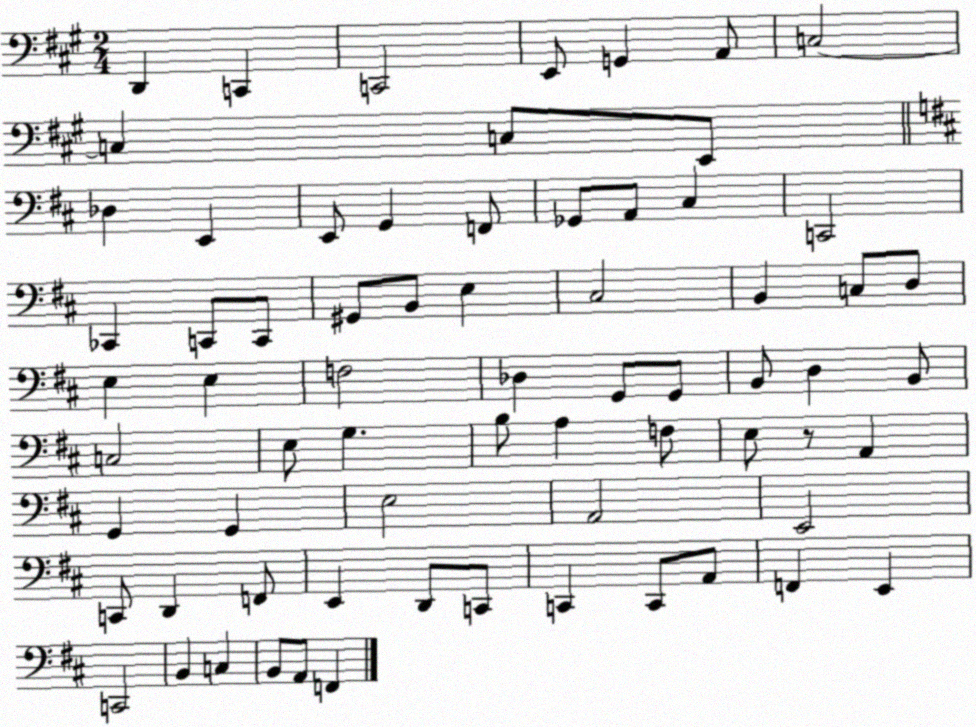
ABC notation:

X:1
T:
M:2/4
L:1/8
K:A clef=bass
D,,2 =C,,2 | =C,,4 | E,, =G,,2 A,, | =C,4- |
=C,2 =C, E,, ||
K:Bm clef=bass
_D,2 E,,2 | E,, G,,2 =F,, | _G,, A,, C,2 | =C,,4 |
_C,,2 =C,, =C,, | ^G,, B,, E,2 | C,4 | B,,2 =C, D, |
E,2 E,2 | =F,4 | _D,2 G,, G,, | B,, D,2 B,, |
=C,4 | E, G,3 | B, A,2 =F, | E, z A,,2 |
G,,2 G,,2 | E,4 | A,,4 | E,,4 |
=C,, D,,2 =F,, | E,,2 D,, =C,, | =C,,2 =C,, A,, | =F,,2 E,,2 |
=C,,4 | B,,2 =C,2 | B,, A,, =F,,2 |]